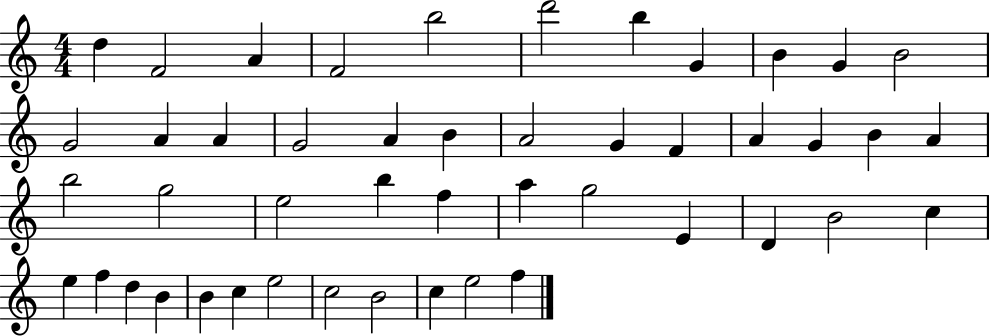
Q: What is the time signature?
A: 4/4